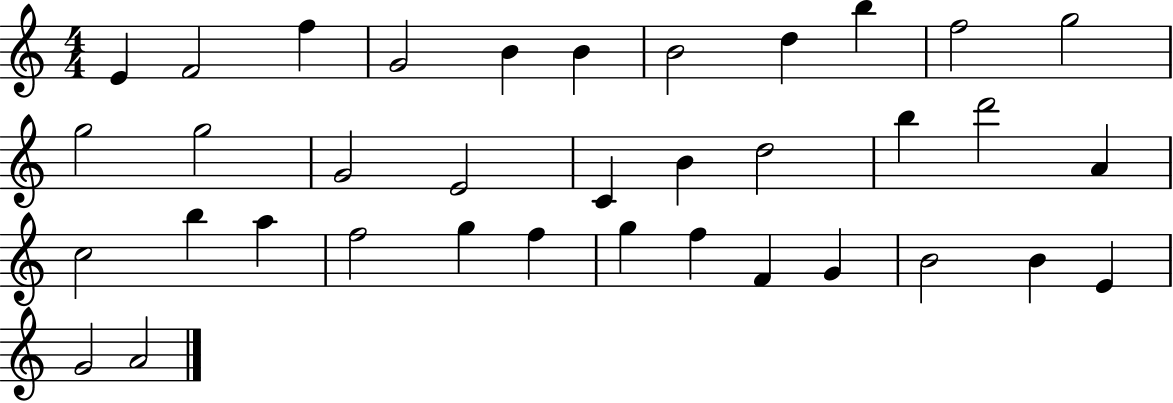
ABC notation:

X:1
T:
M:4/4
L:1/8
K:C
E2 F4 f2 | G4 B2 B2 | B4 d2 b2 | f4 g4 |
g4 g4 | G4 E4 | C2 B2 d4 | b2 d'4 A2 |
c4 b2 a2 | f4 g2 f2 | g2 f2 F2 G2 | B4 B2 E2 |
G4 A4 |]